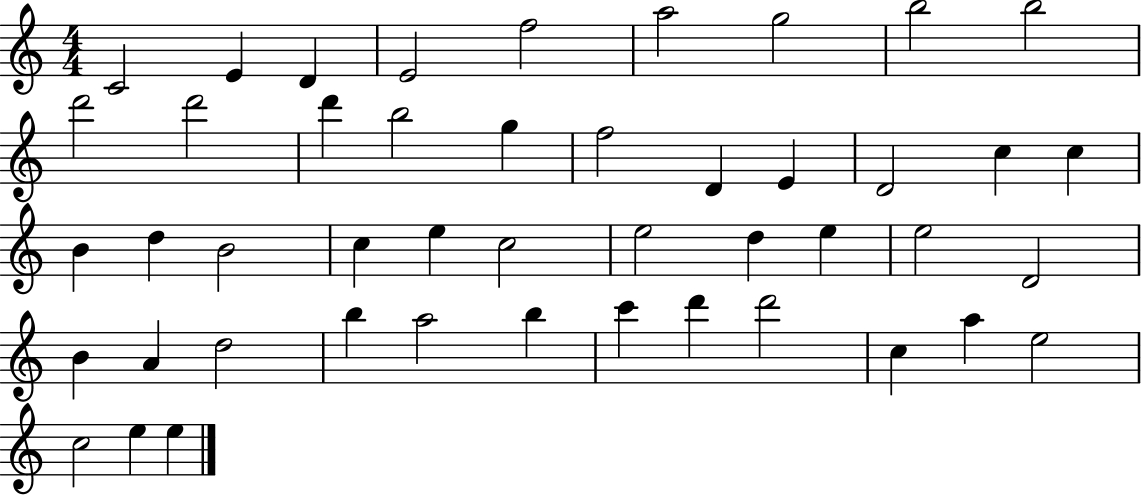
{
  \clef treble
  \numericTimeSignature
  \time 4/4
  \key c \major
  c'2 e'4 d'4 | e'2 f''2 | a''2 g''2 | b''2 b''2 | \break d'''2 d'''2 | d'''4 b''2 g''4 | f''2 d'4 e'4 | d'2 c''4 c''4 | \break b'4 d''4 b'2 | c''4 e''4 c''2 | e''2 d''4 e''4 | e''2 d'2 | \break b'4 a'4 d''2 | b''4 a''2 b''4 | c'''4 d'''4 d'''2 | c''4 a''4 e''2 | \break c''2 e''4 e''4 | \bar "|."
}